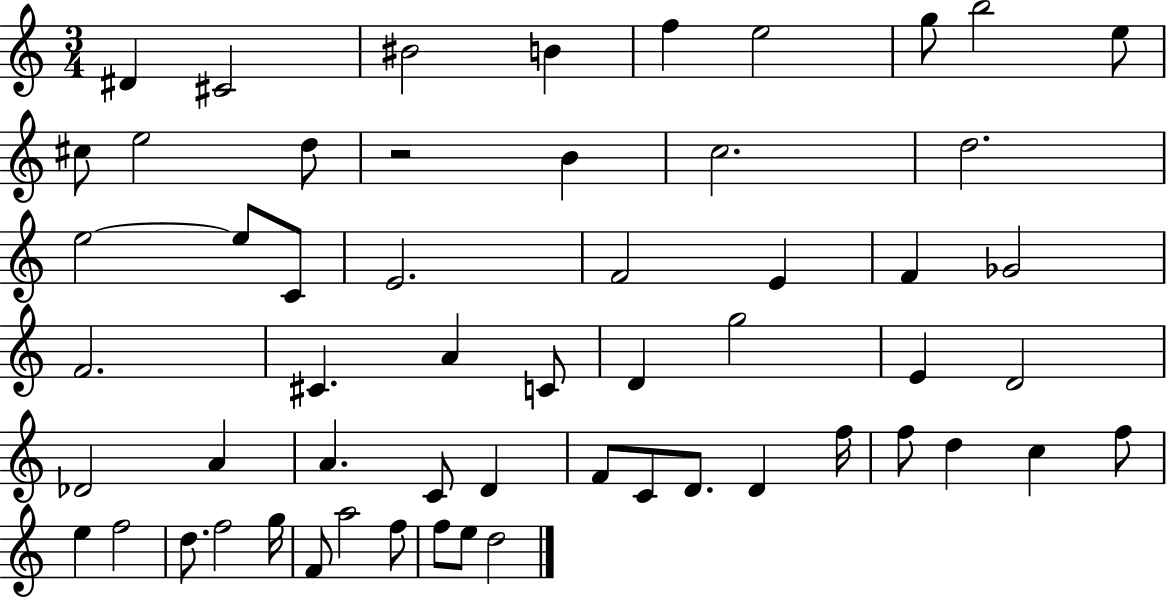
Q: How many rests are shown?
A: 1